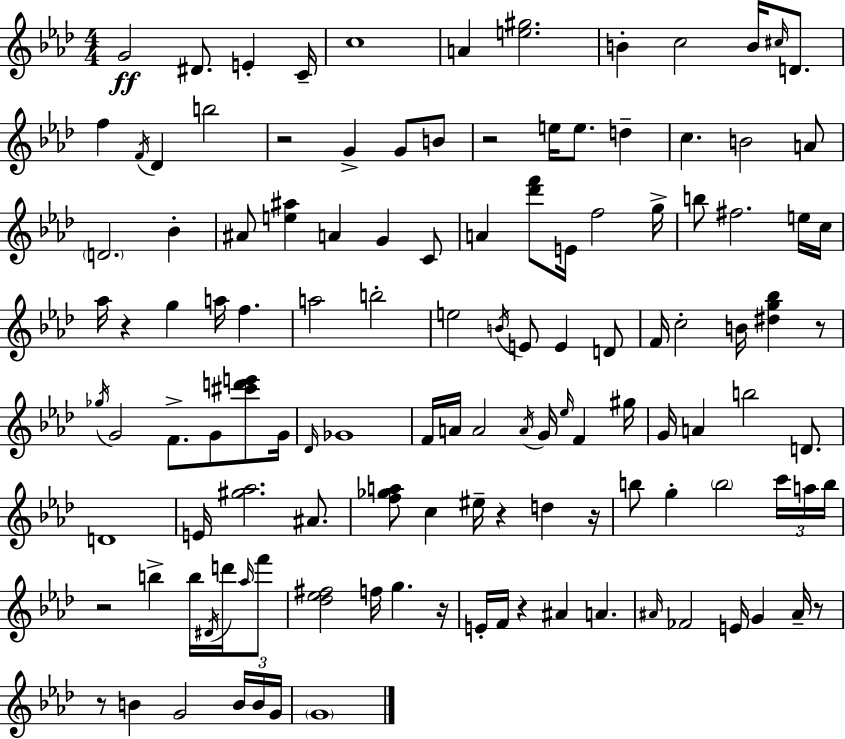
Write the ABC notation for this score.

X:1
T:
M:4/4
L:1/8
K:Ab
!ff!G4 ^D3/2 .=E2 !tenuto!C/2 | c8 | =A2 [=e^g]6 | .=B2 c4 =B/2 {^c/2} =D3/2 |
f2 {/F/2} D2 =b4 | z4 !accent!G2 G =B | z4 =e/2 =e3/2 !tenuto!=d2 | c3 =B4 =A |
=D6 .B2 | ^A [=e^a]2 =A2 G2 C | =A2 [d'f'] =E/2 f4 !accent!g/2 | =b ^f6 =e/2 c/2 |
a/2 z2 g2 =a/2 f3 | =a4 .=b4 | =e4 {/=B/2} =E =E2 =D | F/2 .c4 =B/2 [^dg_b]2 z |
{/_g/2} =G4 !accent!F3/2 =G [^c'=d'=e'] =G/2 | {D/2} _G8 | F/2 =A/2 =A4 {/=A/2} G/2 {e/2} F2 ^g/2 | G/2 =A2 =b4 =D3/2 |
=D8 | =E/2 [^ga]6 ^A3/2 | [f_g=a] c2 !tenuto!^e/2 z2 =d2 z/2 | =b .g2 =b4 (3c'/2 =a/2 =b/2 |
z4 !accent!=b2 =b/2 {/^D/2} =d'/2 {a/2} f' | [de^f]4 =f/2 g3 z/2 | .=E/2 F/2 z2 ^A2 =A3 | {^A/2} _F4 =E/2 G2 !tenuto!^A/2 z |
z =B2 G4 (3=B/2 =B/2 G/2 | G8 |]